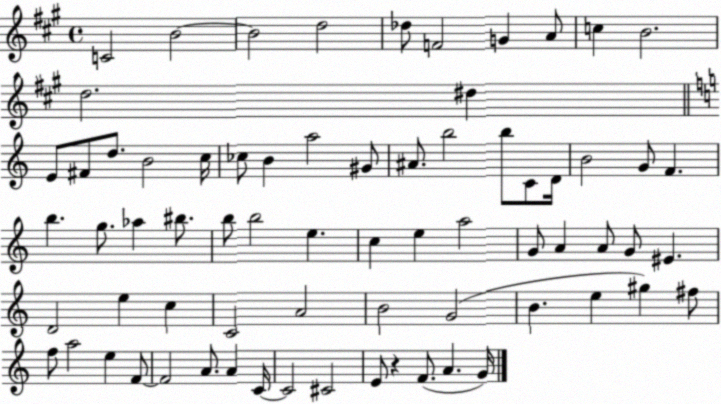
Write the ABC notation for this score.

X:1
T:
M:C
L:1/8
K:A
=C4 B4- | B4 d4 | _d =F4 =G2 A | =c2 B6 |
d6 ^d2 ||
K:C
E ^F d3/2 B4 c/2 | _c B2 a4 ^G | ^A3/2 b4 b C D/2 | B4 G F3 |
b3 g3/2 _a2 ^b3/2 | b b4 e3 | c2 e2 a4 | G A2 A G ^E3 |
D4 e2 c2 | C4 A4 | B4 (G4 | B3 e2 ^g2) ^f |
f a4 e2 F- | F4 A3/2 A2 C/2- | C4 ^C4 | E z2 (F3/2 A3 G/2) |]